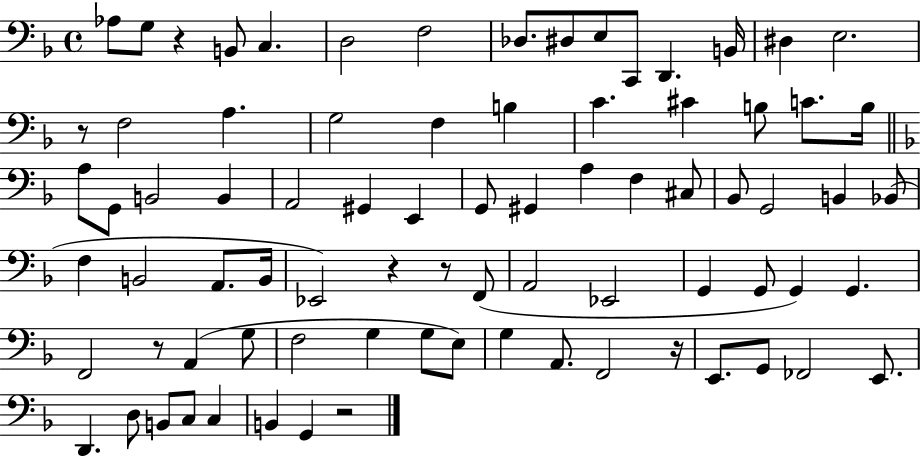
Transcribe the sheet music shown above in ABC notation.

X:1
T:
M:C
L:1/8
K:F clef=bass
_A, G, z2 =B,, C,3 | D,4 F,4 | _D,3/2 ^D, E, C,, =D,,3 =B,,/2 | ^D,2 E,6 |
z F,4 A,3 | G,4 F,2 =B,2 | C3 ^C2 =B, =C3/2 =B,/2 ||
K:Dm clef=bass
A, G,, =B,,4 =B,,2 | A,,4 ^G,,2 E,,2 | G,, ^G,,2 A,2 F,2 ^C, | B,, G,,4 =B,,2 (_B,, |
F,2 =B,,4 A,,3/2 =B,,/2 | _E,,4) z2 z (F,, | A,,4 _E,,4 | G,,2 G,, G,,2) G,,3 |
F,,4 z (A,,2 G, | F,4 G,2 G, E,) | G,2 A,,3/2 F,,4 z/2 | E,,3/2 G,, _F,,4 E,,3/2 |
D,,3 D, =B,, C, C,2 | =B,,2 G,,2 z4 |]